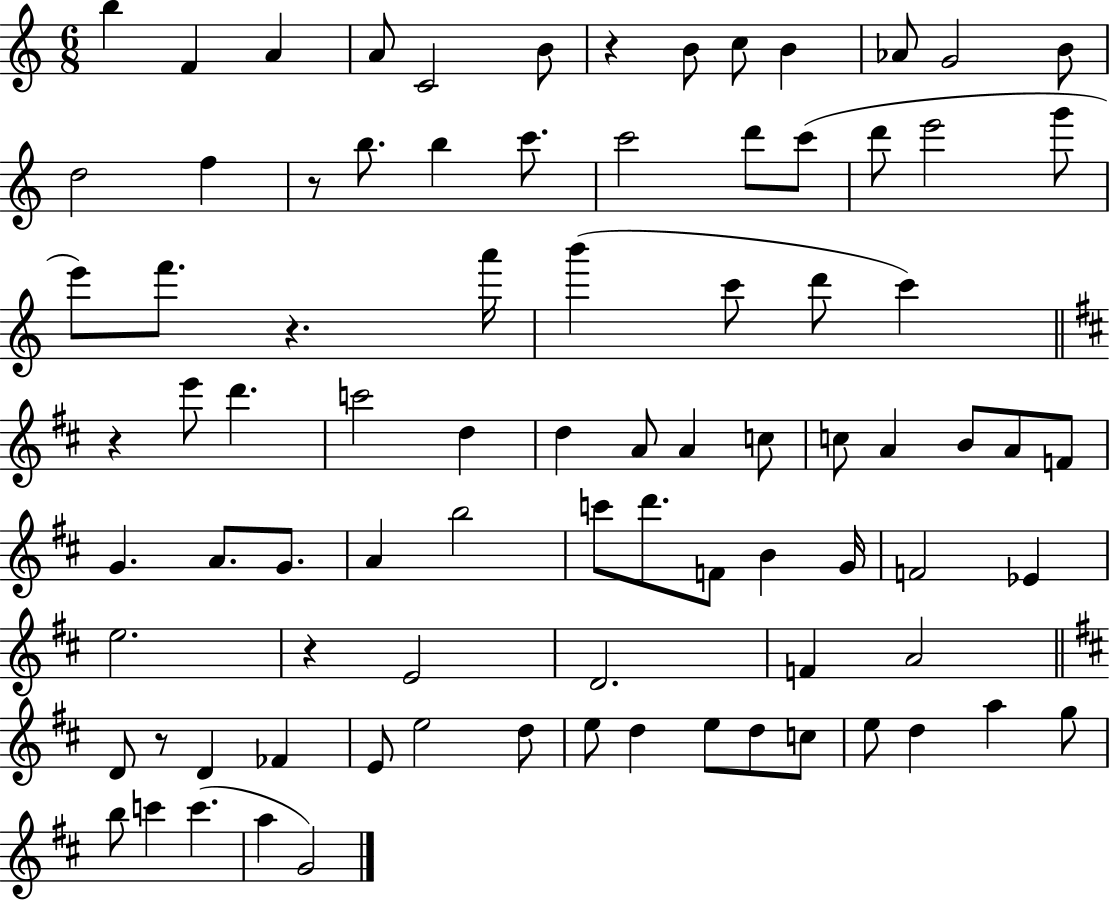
X:1
T:
M:6/8
L:1/8
K:C
b2 F2 A2 | A C4 B | z2 B c B2 | _A G4 B |
d4 f2 | z b3/2 b2 c'3/2 | c'4 d' (c' | d' e'4 g' |
e') f'3/2 z3 a'/2 | (b'2 c' d' c'2) ||
K:D
z2 e' d'3 | =c'4 d2 | d2 A A2 =c | =c A2 B A =F |
G3 A3/2 G3/2 | A2 b4 | =c' d'3/2 =F B2 G/2 | =F4 _E2 |
e6 | z2 E4 | D6 | =F2 A4 ||
K:D
D z D2 _F2 | E e4 d | e d2 e d =c | e d2 a2 g |
b =c'2 (=c'3 | a2 G4) |]